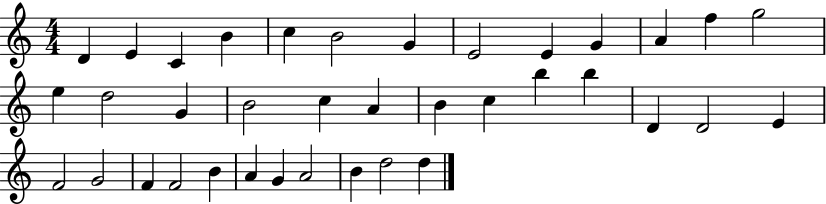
D4/q E4/q C4/q B4/q C5/q B4/h G4/q E4/h E4/q G4/q A4/q F5/q G5/h E5/q D5/h G4/q B4/h C5/q A4/q B4/q C5/q B5/q B5/q D4/q D4/h E4/q F4/h G4/h F4/q F4/h B4/q A4/q G4/q A4/h B4/q D5/h D5/q